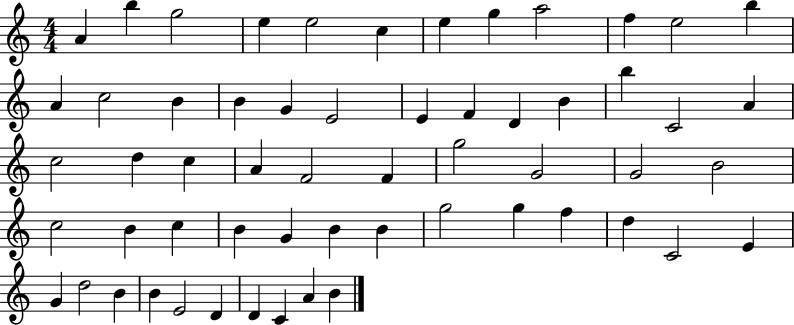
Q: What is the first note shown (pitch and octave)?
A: A4